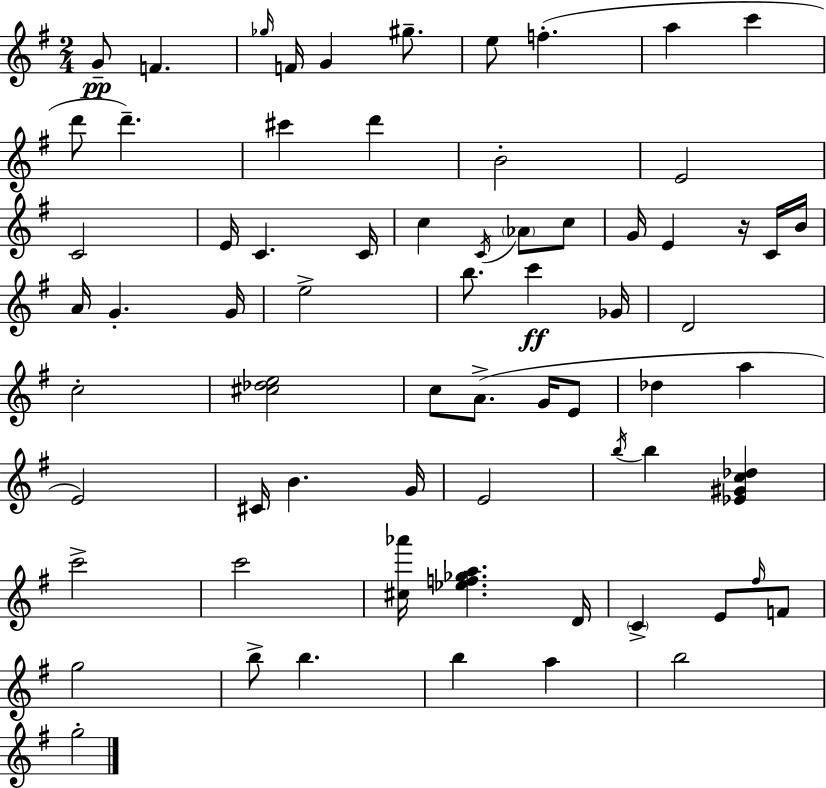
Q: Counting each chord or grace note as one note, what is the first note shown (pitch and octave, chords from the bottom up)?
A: G4